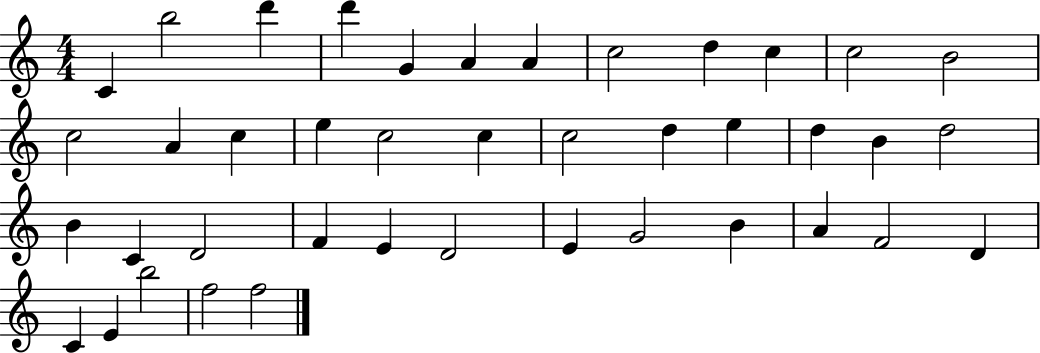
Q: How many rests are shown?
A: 0